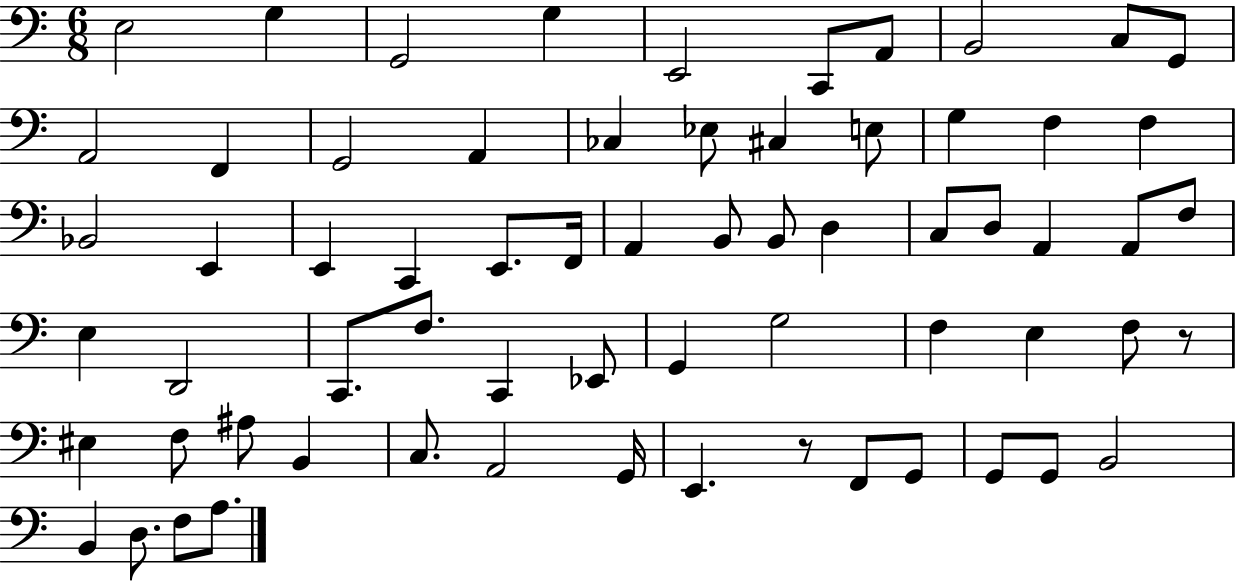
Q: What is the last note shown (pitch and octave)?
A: A3